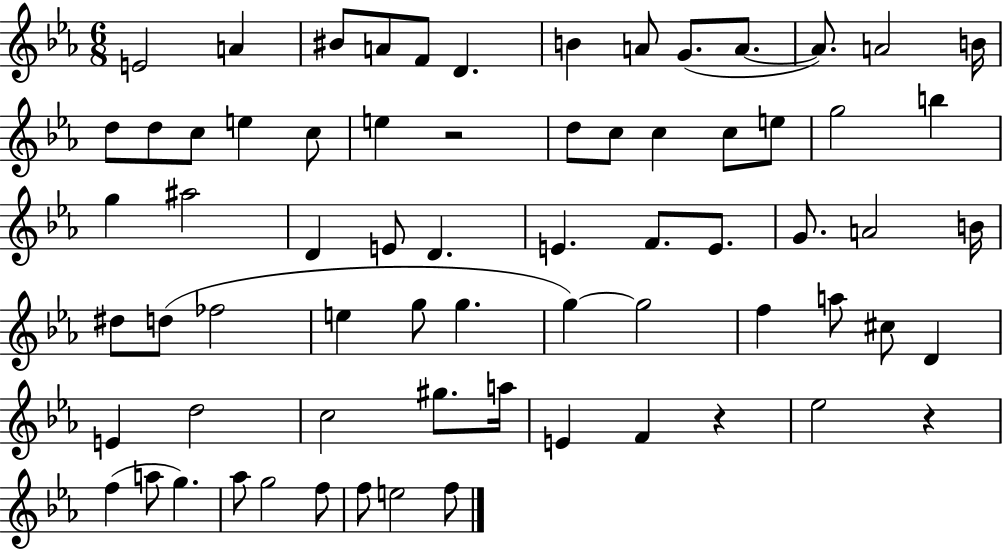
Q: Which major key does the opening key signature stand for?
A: Eb major